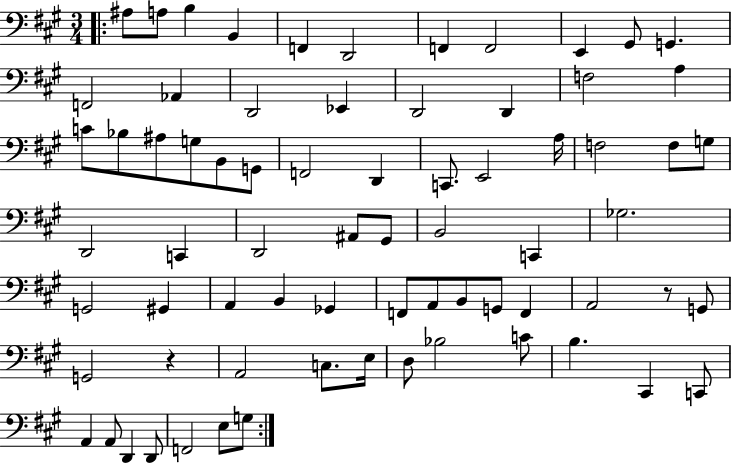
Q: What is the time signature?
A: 3/4